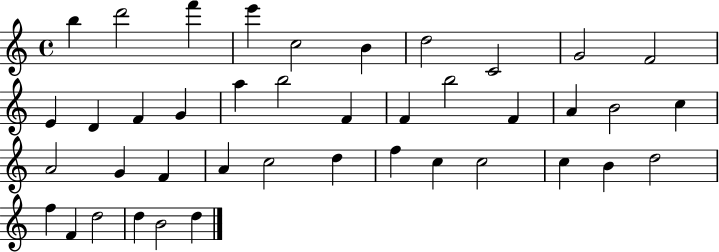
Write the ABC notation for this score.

X:1
T:
M:C
L:1/8
K:C
b2 d'4 f'2 | e'2 c4 B2 | d4 C4 | G4 F4 |
E2 D2 F2 G2 | a2 b4 F2 | F2 b4 F2 | A2 B4 c2 |
A4 G2 F2 | A2 c4 d2 | f2 c2 c4 | c2 B2 d4 |
f2 F2 d4 | d2 B4 d2 |]